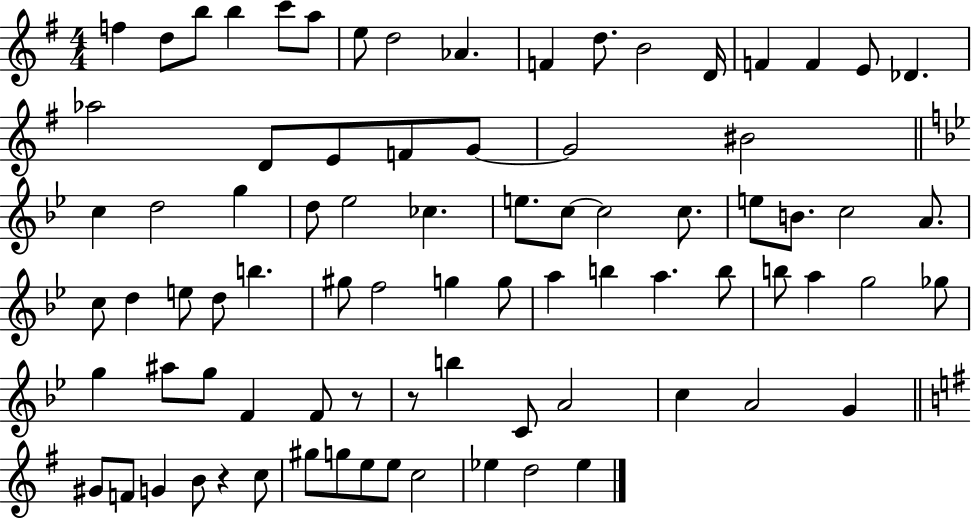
F5/q D5/e B5/e B5/q C6/e A5/e E5/e D5/h Ab4/q. F4/q D5/e. B4/h D4/s F4/q F4/q E4/e Db4/q. Ab5/h D4/e E4/e F4/e G4/e G4/h B#4/h C5/q D5/h G5/q D5/e Eb5/h Cb5/q. E5/e. C5/e C5/h C5/e. E5/e B4/e. C5/h A4/e. C5/e D5/q E5/e D5/e B5/q. G#5/e F5/h G5/q G5/e A5/q B5/q A5/q. B5/e B5/e A5/q G5/h Gb5/e G5/q A#5/e G5/e F4/q F4/e R/e R/e B5/q C4/e A4/h C5/q A4/h G4/q G#4/e F4/e G4/q B4/e R/q C5/e G#5/e G5/e E5/e E5/e C5/h Eb5/q D5/h Eb5/q